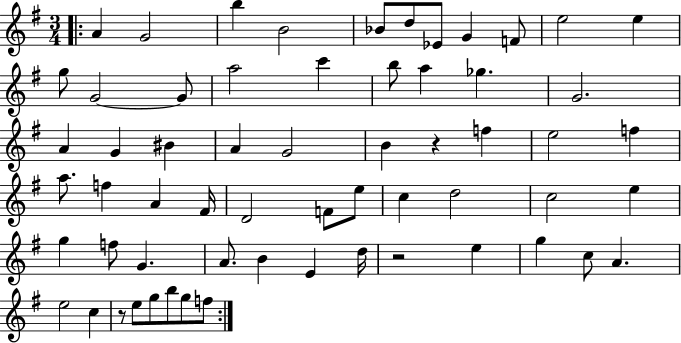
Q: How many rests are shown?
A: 3